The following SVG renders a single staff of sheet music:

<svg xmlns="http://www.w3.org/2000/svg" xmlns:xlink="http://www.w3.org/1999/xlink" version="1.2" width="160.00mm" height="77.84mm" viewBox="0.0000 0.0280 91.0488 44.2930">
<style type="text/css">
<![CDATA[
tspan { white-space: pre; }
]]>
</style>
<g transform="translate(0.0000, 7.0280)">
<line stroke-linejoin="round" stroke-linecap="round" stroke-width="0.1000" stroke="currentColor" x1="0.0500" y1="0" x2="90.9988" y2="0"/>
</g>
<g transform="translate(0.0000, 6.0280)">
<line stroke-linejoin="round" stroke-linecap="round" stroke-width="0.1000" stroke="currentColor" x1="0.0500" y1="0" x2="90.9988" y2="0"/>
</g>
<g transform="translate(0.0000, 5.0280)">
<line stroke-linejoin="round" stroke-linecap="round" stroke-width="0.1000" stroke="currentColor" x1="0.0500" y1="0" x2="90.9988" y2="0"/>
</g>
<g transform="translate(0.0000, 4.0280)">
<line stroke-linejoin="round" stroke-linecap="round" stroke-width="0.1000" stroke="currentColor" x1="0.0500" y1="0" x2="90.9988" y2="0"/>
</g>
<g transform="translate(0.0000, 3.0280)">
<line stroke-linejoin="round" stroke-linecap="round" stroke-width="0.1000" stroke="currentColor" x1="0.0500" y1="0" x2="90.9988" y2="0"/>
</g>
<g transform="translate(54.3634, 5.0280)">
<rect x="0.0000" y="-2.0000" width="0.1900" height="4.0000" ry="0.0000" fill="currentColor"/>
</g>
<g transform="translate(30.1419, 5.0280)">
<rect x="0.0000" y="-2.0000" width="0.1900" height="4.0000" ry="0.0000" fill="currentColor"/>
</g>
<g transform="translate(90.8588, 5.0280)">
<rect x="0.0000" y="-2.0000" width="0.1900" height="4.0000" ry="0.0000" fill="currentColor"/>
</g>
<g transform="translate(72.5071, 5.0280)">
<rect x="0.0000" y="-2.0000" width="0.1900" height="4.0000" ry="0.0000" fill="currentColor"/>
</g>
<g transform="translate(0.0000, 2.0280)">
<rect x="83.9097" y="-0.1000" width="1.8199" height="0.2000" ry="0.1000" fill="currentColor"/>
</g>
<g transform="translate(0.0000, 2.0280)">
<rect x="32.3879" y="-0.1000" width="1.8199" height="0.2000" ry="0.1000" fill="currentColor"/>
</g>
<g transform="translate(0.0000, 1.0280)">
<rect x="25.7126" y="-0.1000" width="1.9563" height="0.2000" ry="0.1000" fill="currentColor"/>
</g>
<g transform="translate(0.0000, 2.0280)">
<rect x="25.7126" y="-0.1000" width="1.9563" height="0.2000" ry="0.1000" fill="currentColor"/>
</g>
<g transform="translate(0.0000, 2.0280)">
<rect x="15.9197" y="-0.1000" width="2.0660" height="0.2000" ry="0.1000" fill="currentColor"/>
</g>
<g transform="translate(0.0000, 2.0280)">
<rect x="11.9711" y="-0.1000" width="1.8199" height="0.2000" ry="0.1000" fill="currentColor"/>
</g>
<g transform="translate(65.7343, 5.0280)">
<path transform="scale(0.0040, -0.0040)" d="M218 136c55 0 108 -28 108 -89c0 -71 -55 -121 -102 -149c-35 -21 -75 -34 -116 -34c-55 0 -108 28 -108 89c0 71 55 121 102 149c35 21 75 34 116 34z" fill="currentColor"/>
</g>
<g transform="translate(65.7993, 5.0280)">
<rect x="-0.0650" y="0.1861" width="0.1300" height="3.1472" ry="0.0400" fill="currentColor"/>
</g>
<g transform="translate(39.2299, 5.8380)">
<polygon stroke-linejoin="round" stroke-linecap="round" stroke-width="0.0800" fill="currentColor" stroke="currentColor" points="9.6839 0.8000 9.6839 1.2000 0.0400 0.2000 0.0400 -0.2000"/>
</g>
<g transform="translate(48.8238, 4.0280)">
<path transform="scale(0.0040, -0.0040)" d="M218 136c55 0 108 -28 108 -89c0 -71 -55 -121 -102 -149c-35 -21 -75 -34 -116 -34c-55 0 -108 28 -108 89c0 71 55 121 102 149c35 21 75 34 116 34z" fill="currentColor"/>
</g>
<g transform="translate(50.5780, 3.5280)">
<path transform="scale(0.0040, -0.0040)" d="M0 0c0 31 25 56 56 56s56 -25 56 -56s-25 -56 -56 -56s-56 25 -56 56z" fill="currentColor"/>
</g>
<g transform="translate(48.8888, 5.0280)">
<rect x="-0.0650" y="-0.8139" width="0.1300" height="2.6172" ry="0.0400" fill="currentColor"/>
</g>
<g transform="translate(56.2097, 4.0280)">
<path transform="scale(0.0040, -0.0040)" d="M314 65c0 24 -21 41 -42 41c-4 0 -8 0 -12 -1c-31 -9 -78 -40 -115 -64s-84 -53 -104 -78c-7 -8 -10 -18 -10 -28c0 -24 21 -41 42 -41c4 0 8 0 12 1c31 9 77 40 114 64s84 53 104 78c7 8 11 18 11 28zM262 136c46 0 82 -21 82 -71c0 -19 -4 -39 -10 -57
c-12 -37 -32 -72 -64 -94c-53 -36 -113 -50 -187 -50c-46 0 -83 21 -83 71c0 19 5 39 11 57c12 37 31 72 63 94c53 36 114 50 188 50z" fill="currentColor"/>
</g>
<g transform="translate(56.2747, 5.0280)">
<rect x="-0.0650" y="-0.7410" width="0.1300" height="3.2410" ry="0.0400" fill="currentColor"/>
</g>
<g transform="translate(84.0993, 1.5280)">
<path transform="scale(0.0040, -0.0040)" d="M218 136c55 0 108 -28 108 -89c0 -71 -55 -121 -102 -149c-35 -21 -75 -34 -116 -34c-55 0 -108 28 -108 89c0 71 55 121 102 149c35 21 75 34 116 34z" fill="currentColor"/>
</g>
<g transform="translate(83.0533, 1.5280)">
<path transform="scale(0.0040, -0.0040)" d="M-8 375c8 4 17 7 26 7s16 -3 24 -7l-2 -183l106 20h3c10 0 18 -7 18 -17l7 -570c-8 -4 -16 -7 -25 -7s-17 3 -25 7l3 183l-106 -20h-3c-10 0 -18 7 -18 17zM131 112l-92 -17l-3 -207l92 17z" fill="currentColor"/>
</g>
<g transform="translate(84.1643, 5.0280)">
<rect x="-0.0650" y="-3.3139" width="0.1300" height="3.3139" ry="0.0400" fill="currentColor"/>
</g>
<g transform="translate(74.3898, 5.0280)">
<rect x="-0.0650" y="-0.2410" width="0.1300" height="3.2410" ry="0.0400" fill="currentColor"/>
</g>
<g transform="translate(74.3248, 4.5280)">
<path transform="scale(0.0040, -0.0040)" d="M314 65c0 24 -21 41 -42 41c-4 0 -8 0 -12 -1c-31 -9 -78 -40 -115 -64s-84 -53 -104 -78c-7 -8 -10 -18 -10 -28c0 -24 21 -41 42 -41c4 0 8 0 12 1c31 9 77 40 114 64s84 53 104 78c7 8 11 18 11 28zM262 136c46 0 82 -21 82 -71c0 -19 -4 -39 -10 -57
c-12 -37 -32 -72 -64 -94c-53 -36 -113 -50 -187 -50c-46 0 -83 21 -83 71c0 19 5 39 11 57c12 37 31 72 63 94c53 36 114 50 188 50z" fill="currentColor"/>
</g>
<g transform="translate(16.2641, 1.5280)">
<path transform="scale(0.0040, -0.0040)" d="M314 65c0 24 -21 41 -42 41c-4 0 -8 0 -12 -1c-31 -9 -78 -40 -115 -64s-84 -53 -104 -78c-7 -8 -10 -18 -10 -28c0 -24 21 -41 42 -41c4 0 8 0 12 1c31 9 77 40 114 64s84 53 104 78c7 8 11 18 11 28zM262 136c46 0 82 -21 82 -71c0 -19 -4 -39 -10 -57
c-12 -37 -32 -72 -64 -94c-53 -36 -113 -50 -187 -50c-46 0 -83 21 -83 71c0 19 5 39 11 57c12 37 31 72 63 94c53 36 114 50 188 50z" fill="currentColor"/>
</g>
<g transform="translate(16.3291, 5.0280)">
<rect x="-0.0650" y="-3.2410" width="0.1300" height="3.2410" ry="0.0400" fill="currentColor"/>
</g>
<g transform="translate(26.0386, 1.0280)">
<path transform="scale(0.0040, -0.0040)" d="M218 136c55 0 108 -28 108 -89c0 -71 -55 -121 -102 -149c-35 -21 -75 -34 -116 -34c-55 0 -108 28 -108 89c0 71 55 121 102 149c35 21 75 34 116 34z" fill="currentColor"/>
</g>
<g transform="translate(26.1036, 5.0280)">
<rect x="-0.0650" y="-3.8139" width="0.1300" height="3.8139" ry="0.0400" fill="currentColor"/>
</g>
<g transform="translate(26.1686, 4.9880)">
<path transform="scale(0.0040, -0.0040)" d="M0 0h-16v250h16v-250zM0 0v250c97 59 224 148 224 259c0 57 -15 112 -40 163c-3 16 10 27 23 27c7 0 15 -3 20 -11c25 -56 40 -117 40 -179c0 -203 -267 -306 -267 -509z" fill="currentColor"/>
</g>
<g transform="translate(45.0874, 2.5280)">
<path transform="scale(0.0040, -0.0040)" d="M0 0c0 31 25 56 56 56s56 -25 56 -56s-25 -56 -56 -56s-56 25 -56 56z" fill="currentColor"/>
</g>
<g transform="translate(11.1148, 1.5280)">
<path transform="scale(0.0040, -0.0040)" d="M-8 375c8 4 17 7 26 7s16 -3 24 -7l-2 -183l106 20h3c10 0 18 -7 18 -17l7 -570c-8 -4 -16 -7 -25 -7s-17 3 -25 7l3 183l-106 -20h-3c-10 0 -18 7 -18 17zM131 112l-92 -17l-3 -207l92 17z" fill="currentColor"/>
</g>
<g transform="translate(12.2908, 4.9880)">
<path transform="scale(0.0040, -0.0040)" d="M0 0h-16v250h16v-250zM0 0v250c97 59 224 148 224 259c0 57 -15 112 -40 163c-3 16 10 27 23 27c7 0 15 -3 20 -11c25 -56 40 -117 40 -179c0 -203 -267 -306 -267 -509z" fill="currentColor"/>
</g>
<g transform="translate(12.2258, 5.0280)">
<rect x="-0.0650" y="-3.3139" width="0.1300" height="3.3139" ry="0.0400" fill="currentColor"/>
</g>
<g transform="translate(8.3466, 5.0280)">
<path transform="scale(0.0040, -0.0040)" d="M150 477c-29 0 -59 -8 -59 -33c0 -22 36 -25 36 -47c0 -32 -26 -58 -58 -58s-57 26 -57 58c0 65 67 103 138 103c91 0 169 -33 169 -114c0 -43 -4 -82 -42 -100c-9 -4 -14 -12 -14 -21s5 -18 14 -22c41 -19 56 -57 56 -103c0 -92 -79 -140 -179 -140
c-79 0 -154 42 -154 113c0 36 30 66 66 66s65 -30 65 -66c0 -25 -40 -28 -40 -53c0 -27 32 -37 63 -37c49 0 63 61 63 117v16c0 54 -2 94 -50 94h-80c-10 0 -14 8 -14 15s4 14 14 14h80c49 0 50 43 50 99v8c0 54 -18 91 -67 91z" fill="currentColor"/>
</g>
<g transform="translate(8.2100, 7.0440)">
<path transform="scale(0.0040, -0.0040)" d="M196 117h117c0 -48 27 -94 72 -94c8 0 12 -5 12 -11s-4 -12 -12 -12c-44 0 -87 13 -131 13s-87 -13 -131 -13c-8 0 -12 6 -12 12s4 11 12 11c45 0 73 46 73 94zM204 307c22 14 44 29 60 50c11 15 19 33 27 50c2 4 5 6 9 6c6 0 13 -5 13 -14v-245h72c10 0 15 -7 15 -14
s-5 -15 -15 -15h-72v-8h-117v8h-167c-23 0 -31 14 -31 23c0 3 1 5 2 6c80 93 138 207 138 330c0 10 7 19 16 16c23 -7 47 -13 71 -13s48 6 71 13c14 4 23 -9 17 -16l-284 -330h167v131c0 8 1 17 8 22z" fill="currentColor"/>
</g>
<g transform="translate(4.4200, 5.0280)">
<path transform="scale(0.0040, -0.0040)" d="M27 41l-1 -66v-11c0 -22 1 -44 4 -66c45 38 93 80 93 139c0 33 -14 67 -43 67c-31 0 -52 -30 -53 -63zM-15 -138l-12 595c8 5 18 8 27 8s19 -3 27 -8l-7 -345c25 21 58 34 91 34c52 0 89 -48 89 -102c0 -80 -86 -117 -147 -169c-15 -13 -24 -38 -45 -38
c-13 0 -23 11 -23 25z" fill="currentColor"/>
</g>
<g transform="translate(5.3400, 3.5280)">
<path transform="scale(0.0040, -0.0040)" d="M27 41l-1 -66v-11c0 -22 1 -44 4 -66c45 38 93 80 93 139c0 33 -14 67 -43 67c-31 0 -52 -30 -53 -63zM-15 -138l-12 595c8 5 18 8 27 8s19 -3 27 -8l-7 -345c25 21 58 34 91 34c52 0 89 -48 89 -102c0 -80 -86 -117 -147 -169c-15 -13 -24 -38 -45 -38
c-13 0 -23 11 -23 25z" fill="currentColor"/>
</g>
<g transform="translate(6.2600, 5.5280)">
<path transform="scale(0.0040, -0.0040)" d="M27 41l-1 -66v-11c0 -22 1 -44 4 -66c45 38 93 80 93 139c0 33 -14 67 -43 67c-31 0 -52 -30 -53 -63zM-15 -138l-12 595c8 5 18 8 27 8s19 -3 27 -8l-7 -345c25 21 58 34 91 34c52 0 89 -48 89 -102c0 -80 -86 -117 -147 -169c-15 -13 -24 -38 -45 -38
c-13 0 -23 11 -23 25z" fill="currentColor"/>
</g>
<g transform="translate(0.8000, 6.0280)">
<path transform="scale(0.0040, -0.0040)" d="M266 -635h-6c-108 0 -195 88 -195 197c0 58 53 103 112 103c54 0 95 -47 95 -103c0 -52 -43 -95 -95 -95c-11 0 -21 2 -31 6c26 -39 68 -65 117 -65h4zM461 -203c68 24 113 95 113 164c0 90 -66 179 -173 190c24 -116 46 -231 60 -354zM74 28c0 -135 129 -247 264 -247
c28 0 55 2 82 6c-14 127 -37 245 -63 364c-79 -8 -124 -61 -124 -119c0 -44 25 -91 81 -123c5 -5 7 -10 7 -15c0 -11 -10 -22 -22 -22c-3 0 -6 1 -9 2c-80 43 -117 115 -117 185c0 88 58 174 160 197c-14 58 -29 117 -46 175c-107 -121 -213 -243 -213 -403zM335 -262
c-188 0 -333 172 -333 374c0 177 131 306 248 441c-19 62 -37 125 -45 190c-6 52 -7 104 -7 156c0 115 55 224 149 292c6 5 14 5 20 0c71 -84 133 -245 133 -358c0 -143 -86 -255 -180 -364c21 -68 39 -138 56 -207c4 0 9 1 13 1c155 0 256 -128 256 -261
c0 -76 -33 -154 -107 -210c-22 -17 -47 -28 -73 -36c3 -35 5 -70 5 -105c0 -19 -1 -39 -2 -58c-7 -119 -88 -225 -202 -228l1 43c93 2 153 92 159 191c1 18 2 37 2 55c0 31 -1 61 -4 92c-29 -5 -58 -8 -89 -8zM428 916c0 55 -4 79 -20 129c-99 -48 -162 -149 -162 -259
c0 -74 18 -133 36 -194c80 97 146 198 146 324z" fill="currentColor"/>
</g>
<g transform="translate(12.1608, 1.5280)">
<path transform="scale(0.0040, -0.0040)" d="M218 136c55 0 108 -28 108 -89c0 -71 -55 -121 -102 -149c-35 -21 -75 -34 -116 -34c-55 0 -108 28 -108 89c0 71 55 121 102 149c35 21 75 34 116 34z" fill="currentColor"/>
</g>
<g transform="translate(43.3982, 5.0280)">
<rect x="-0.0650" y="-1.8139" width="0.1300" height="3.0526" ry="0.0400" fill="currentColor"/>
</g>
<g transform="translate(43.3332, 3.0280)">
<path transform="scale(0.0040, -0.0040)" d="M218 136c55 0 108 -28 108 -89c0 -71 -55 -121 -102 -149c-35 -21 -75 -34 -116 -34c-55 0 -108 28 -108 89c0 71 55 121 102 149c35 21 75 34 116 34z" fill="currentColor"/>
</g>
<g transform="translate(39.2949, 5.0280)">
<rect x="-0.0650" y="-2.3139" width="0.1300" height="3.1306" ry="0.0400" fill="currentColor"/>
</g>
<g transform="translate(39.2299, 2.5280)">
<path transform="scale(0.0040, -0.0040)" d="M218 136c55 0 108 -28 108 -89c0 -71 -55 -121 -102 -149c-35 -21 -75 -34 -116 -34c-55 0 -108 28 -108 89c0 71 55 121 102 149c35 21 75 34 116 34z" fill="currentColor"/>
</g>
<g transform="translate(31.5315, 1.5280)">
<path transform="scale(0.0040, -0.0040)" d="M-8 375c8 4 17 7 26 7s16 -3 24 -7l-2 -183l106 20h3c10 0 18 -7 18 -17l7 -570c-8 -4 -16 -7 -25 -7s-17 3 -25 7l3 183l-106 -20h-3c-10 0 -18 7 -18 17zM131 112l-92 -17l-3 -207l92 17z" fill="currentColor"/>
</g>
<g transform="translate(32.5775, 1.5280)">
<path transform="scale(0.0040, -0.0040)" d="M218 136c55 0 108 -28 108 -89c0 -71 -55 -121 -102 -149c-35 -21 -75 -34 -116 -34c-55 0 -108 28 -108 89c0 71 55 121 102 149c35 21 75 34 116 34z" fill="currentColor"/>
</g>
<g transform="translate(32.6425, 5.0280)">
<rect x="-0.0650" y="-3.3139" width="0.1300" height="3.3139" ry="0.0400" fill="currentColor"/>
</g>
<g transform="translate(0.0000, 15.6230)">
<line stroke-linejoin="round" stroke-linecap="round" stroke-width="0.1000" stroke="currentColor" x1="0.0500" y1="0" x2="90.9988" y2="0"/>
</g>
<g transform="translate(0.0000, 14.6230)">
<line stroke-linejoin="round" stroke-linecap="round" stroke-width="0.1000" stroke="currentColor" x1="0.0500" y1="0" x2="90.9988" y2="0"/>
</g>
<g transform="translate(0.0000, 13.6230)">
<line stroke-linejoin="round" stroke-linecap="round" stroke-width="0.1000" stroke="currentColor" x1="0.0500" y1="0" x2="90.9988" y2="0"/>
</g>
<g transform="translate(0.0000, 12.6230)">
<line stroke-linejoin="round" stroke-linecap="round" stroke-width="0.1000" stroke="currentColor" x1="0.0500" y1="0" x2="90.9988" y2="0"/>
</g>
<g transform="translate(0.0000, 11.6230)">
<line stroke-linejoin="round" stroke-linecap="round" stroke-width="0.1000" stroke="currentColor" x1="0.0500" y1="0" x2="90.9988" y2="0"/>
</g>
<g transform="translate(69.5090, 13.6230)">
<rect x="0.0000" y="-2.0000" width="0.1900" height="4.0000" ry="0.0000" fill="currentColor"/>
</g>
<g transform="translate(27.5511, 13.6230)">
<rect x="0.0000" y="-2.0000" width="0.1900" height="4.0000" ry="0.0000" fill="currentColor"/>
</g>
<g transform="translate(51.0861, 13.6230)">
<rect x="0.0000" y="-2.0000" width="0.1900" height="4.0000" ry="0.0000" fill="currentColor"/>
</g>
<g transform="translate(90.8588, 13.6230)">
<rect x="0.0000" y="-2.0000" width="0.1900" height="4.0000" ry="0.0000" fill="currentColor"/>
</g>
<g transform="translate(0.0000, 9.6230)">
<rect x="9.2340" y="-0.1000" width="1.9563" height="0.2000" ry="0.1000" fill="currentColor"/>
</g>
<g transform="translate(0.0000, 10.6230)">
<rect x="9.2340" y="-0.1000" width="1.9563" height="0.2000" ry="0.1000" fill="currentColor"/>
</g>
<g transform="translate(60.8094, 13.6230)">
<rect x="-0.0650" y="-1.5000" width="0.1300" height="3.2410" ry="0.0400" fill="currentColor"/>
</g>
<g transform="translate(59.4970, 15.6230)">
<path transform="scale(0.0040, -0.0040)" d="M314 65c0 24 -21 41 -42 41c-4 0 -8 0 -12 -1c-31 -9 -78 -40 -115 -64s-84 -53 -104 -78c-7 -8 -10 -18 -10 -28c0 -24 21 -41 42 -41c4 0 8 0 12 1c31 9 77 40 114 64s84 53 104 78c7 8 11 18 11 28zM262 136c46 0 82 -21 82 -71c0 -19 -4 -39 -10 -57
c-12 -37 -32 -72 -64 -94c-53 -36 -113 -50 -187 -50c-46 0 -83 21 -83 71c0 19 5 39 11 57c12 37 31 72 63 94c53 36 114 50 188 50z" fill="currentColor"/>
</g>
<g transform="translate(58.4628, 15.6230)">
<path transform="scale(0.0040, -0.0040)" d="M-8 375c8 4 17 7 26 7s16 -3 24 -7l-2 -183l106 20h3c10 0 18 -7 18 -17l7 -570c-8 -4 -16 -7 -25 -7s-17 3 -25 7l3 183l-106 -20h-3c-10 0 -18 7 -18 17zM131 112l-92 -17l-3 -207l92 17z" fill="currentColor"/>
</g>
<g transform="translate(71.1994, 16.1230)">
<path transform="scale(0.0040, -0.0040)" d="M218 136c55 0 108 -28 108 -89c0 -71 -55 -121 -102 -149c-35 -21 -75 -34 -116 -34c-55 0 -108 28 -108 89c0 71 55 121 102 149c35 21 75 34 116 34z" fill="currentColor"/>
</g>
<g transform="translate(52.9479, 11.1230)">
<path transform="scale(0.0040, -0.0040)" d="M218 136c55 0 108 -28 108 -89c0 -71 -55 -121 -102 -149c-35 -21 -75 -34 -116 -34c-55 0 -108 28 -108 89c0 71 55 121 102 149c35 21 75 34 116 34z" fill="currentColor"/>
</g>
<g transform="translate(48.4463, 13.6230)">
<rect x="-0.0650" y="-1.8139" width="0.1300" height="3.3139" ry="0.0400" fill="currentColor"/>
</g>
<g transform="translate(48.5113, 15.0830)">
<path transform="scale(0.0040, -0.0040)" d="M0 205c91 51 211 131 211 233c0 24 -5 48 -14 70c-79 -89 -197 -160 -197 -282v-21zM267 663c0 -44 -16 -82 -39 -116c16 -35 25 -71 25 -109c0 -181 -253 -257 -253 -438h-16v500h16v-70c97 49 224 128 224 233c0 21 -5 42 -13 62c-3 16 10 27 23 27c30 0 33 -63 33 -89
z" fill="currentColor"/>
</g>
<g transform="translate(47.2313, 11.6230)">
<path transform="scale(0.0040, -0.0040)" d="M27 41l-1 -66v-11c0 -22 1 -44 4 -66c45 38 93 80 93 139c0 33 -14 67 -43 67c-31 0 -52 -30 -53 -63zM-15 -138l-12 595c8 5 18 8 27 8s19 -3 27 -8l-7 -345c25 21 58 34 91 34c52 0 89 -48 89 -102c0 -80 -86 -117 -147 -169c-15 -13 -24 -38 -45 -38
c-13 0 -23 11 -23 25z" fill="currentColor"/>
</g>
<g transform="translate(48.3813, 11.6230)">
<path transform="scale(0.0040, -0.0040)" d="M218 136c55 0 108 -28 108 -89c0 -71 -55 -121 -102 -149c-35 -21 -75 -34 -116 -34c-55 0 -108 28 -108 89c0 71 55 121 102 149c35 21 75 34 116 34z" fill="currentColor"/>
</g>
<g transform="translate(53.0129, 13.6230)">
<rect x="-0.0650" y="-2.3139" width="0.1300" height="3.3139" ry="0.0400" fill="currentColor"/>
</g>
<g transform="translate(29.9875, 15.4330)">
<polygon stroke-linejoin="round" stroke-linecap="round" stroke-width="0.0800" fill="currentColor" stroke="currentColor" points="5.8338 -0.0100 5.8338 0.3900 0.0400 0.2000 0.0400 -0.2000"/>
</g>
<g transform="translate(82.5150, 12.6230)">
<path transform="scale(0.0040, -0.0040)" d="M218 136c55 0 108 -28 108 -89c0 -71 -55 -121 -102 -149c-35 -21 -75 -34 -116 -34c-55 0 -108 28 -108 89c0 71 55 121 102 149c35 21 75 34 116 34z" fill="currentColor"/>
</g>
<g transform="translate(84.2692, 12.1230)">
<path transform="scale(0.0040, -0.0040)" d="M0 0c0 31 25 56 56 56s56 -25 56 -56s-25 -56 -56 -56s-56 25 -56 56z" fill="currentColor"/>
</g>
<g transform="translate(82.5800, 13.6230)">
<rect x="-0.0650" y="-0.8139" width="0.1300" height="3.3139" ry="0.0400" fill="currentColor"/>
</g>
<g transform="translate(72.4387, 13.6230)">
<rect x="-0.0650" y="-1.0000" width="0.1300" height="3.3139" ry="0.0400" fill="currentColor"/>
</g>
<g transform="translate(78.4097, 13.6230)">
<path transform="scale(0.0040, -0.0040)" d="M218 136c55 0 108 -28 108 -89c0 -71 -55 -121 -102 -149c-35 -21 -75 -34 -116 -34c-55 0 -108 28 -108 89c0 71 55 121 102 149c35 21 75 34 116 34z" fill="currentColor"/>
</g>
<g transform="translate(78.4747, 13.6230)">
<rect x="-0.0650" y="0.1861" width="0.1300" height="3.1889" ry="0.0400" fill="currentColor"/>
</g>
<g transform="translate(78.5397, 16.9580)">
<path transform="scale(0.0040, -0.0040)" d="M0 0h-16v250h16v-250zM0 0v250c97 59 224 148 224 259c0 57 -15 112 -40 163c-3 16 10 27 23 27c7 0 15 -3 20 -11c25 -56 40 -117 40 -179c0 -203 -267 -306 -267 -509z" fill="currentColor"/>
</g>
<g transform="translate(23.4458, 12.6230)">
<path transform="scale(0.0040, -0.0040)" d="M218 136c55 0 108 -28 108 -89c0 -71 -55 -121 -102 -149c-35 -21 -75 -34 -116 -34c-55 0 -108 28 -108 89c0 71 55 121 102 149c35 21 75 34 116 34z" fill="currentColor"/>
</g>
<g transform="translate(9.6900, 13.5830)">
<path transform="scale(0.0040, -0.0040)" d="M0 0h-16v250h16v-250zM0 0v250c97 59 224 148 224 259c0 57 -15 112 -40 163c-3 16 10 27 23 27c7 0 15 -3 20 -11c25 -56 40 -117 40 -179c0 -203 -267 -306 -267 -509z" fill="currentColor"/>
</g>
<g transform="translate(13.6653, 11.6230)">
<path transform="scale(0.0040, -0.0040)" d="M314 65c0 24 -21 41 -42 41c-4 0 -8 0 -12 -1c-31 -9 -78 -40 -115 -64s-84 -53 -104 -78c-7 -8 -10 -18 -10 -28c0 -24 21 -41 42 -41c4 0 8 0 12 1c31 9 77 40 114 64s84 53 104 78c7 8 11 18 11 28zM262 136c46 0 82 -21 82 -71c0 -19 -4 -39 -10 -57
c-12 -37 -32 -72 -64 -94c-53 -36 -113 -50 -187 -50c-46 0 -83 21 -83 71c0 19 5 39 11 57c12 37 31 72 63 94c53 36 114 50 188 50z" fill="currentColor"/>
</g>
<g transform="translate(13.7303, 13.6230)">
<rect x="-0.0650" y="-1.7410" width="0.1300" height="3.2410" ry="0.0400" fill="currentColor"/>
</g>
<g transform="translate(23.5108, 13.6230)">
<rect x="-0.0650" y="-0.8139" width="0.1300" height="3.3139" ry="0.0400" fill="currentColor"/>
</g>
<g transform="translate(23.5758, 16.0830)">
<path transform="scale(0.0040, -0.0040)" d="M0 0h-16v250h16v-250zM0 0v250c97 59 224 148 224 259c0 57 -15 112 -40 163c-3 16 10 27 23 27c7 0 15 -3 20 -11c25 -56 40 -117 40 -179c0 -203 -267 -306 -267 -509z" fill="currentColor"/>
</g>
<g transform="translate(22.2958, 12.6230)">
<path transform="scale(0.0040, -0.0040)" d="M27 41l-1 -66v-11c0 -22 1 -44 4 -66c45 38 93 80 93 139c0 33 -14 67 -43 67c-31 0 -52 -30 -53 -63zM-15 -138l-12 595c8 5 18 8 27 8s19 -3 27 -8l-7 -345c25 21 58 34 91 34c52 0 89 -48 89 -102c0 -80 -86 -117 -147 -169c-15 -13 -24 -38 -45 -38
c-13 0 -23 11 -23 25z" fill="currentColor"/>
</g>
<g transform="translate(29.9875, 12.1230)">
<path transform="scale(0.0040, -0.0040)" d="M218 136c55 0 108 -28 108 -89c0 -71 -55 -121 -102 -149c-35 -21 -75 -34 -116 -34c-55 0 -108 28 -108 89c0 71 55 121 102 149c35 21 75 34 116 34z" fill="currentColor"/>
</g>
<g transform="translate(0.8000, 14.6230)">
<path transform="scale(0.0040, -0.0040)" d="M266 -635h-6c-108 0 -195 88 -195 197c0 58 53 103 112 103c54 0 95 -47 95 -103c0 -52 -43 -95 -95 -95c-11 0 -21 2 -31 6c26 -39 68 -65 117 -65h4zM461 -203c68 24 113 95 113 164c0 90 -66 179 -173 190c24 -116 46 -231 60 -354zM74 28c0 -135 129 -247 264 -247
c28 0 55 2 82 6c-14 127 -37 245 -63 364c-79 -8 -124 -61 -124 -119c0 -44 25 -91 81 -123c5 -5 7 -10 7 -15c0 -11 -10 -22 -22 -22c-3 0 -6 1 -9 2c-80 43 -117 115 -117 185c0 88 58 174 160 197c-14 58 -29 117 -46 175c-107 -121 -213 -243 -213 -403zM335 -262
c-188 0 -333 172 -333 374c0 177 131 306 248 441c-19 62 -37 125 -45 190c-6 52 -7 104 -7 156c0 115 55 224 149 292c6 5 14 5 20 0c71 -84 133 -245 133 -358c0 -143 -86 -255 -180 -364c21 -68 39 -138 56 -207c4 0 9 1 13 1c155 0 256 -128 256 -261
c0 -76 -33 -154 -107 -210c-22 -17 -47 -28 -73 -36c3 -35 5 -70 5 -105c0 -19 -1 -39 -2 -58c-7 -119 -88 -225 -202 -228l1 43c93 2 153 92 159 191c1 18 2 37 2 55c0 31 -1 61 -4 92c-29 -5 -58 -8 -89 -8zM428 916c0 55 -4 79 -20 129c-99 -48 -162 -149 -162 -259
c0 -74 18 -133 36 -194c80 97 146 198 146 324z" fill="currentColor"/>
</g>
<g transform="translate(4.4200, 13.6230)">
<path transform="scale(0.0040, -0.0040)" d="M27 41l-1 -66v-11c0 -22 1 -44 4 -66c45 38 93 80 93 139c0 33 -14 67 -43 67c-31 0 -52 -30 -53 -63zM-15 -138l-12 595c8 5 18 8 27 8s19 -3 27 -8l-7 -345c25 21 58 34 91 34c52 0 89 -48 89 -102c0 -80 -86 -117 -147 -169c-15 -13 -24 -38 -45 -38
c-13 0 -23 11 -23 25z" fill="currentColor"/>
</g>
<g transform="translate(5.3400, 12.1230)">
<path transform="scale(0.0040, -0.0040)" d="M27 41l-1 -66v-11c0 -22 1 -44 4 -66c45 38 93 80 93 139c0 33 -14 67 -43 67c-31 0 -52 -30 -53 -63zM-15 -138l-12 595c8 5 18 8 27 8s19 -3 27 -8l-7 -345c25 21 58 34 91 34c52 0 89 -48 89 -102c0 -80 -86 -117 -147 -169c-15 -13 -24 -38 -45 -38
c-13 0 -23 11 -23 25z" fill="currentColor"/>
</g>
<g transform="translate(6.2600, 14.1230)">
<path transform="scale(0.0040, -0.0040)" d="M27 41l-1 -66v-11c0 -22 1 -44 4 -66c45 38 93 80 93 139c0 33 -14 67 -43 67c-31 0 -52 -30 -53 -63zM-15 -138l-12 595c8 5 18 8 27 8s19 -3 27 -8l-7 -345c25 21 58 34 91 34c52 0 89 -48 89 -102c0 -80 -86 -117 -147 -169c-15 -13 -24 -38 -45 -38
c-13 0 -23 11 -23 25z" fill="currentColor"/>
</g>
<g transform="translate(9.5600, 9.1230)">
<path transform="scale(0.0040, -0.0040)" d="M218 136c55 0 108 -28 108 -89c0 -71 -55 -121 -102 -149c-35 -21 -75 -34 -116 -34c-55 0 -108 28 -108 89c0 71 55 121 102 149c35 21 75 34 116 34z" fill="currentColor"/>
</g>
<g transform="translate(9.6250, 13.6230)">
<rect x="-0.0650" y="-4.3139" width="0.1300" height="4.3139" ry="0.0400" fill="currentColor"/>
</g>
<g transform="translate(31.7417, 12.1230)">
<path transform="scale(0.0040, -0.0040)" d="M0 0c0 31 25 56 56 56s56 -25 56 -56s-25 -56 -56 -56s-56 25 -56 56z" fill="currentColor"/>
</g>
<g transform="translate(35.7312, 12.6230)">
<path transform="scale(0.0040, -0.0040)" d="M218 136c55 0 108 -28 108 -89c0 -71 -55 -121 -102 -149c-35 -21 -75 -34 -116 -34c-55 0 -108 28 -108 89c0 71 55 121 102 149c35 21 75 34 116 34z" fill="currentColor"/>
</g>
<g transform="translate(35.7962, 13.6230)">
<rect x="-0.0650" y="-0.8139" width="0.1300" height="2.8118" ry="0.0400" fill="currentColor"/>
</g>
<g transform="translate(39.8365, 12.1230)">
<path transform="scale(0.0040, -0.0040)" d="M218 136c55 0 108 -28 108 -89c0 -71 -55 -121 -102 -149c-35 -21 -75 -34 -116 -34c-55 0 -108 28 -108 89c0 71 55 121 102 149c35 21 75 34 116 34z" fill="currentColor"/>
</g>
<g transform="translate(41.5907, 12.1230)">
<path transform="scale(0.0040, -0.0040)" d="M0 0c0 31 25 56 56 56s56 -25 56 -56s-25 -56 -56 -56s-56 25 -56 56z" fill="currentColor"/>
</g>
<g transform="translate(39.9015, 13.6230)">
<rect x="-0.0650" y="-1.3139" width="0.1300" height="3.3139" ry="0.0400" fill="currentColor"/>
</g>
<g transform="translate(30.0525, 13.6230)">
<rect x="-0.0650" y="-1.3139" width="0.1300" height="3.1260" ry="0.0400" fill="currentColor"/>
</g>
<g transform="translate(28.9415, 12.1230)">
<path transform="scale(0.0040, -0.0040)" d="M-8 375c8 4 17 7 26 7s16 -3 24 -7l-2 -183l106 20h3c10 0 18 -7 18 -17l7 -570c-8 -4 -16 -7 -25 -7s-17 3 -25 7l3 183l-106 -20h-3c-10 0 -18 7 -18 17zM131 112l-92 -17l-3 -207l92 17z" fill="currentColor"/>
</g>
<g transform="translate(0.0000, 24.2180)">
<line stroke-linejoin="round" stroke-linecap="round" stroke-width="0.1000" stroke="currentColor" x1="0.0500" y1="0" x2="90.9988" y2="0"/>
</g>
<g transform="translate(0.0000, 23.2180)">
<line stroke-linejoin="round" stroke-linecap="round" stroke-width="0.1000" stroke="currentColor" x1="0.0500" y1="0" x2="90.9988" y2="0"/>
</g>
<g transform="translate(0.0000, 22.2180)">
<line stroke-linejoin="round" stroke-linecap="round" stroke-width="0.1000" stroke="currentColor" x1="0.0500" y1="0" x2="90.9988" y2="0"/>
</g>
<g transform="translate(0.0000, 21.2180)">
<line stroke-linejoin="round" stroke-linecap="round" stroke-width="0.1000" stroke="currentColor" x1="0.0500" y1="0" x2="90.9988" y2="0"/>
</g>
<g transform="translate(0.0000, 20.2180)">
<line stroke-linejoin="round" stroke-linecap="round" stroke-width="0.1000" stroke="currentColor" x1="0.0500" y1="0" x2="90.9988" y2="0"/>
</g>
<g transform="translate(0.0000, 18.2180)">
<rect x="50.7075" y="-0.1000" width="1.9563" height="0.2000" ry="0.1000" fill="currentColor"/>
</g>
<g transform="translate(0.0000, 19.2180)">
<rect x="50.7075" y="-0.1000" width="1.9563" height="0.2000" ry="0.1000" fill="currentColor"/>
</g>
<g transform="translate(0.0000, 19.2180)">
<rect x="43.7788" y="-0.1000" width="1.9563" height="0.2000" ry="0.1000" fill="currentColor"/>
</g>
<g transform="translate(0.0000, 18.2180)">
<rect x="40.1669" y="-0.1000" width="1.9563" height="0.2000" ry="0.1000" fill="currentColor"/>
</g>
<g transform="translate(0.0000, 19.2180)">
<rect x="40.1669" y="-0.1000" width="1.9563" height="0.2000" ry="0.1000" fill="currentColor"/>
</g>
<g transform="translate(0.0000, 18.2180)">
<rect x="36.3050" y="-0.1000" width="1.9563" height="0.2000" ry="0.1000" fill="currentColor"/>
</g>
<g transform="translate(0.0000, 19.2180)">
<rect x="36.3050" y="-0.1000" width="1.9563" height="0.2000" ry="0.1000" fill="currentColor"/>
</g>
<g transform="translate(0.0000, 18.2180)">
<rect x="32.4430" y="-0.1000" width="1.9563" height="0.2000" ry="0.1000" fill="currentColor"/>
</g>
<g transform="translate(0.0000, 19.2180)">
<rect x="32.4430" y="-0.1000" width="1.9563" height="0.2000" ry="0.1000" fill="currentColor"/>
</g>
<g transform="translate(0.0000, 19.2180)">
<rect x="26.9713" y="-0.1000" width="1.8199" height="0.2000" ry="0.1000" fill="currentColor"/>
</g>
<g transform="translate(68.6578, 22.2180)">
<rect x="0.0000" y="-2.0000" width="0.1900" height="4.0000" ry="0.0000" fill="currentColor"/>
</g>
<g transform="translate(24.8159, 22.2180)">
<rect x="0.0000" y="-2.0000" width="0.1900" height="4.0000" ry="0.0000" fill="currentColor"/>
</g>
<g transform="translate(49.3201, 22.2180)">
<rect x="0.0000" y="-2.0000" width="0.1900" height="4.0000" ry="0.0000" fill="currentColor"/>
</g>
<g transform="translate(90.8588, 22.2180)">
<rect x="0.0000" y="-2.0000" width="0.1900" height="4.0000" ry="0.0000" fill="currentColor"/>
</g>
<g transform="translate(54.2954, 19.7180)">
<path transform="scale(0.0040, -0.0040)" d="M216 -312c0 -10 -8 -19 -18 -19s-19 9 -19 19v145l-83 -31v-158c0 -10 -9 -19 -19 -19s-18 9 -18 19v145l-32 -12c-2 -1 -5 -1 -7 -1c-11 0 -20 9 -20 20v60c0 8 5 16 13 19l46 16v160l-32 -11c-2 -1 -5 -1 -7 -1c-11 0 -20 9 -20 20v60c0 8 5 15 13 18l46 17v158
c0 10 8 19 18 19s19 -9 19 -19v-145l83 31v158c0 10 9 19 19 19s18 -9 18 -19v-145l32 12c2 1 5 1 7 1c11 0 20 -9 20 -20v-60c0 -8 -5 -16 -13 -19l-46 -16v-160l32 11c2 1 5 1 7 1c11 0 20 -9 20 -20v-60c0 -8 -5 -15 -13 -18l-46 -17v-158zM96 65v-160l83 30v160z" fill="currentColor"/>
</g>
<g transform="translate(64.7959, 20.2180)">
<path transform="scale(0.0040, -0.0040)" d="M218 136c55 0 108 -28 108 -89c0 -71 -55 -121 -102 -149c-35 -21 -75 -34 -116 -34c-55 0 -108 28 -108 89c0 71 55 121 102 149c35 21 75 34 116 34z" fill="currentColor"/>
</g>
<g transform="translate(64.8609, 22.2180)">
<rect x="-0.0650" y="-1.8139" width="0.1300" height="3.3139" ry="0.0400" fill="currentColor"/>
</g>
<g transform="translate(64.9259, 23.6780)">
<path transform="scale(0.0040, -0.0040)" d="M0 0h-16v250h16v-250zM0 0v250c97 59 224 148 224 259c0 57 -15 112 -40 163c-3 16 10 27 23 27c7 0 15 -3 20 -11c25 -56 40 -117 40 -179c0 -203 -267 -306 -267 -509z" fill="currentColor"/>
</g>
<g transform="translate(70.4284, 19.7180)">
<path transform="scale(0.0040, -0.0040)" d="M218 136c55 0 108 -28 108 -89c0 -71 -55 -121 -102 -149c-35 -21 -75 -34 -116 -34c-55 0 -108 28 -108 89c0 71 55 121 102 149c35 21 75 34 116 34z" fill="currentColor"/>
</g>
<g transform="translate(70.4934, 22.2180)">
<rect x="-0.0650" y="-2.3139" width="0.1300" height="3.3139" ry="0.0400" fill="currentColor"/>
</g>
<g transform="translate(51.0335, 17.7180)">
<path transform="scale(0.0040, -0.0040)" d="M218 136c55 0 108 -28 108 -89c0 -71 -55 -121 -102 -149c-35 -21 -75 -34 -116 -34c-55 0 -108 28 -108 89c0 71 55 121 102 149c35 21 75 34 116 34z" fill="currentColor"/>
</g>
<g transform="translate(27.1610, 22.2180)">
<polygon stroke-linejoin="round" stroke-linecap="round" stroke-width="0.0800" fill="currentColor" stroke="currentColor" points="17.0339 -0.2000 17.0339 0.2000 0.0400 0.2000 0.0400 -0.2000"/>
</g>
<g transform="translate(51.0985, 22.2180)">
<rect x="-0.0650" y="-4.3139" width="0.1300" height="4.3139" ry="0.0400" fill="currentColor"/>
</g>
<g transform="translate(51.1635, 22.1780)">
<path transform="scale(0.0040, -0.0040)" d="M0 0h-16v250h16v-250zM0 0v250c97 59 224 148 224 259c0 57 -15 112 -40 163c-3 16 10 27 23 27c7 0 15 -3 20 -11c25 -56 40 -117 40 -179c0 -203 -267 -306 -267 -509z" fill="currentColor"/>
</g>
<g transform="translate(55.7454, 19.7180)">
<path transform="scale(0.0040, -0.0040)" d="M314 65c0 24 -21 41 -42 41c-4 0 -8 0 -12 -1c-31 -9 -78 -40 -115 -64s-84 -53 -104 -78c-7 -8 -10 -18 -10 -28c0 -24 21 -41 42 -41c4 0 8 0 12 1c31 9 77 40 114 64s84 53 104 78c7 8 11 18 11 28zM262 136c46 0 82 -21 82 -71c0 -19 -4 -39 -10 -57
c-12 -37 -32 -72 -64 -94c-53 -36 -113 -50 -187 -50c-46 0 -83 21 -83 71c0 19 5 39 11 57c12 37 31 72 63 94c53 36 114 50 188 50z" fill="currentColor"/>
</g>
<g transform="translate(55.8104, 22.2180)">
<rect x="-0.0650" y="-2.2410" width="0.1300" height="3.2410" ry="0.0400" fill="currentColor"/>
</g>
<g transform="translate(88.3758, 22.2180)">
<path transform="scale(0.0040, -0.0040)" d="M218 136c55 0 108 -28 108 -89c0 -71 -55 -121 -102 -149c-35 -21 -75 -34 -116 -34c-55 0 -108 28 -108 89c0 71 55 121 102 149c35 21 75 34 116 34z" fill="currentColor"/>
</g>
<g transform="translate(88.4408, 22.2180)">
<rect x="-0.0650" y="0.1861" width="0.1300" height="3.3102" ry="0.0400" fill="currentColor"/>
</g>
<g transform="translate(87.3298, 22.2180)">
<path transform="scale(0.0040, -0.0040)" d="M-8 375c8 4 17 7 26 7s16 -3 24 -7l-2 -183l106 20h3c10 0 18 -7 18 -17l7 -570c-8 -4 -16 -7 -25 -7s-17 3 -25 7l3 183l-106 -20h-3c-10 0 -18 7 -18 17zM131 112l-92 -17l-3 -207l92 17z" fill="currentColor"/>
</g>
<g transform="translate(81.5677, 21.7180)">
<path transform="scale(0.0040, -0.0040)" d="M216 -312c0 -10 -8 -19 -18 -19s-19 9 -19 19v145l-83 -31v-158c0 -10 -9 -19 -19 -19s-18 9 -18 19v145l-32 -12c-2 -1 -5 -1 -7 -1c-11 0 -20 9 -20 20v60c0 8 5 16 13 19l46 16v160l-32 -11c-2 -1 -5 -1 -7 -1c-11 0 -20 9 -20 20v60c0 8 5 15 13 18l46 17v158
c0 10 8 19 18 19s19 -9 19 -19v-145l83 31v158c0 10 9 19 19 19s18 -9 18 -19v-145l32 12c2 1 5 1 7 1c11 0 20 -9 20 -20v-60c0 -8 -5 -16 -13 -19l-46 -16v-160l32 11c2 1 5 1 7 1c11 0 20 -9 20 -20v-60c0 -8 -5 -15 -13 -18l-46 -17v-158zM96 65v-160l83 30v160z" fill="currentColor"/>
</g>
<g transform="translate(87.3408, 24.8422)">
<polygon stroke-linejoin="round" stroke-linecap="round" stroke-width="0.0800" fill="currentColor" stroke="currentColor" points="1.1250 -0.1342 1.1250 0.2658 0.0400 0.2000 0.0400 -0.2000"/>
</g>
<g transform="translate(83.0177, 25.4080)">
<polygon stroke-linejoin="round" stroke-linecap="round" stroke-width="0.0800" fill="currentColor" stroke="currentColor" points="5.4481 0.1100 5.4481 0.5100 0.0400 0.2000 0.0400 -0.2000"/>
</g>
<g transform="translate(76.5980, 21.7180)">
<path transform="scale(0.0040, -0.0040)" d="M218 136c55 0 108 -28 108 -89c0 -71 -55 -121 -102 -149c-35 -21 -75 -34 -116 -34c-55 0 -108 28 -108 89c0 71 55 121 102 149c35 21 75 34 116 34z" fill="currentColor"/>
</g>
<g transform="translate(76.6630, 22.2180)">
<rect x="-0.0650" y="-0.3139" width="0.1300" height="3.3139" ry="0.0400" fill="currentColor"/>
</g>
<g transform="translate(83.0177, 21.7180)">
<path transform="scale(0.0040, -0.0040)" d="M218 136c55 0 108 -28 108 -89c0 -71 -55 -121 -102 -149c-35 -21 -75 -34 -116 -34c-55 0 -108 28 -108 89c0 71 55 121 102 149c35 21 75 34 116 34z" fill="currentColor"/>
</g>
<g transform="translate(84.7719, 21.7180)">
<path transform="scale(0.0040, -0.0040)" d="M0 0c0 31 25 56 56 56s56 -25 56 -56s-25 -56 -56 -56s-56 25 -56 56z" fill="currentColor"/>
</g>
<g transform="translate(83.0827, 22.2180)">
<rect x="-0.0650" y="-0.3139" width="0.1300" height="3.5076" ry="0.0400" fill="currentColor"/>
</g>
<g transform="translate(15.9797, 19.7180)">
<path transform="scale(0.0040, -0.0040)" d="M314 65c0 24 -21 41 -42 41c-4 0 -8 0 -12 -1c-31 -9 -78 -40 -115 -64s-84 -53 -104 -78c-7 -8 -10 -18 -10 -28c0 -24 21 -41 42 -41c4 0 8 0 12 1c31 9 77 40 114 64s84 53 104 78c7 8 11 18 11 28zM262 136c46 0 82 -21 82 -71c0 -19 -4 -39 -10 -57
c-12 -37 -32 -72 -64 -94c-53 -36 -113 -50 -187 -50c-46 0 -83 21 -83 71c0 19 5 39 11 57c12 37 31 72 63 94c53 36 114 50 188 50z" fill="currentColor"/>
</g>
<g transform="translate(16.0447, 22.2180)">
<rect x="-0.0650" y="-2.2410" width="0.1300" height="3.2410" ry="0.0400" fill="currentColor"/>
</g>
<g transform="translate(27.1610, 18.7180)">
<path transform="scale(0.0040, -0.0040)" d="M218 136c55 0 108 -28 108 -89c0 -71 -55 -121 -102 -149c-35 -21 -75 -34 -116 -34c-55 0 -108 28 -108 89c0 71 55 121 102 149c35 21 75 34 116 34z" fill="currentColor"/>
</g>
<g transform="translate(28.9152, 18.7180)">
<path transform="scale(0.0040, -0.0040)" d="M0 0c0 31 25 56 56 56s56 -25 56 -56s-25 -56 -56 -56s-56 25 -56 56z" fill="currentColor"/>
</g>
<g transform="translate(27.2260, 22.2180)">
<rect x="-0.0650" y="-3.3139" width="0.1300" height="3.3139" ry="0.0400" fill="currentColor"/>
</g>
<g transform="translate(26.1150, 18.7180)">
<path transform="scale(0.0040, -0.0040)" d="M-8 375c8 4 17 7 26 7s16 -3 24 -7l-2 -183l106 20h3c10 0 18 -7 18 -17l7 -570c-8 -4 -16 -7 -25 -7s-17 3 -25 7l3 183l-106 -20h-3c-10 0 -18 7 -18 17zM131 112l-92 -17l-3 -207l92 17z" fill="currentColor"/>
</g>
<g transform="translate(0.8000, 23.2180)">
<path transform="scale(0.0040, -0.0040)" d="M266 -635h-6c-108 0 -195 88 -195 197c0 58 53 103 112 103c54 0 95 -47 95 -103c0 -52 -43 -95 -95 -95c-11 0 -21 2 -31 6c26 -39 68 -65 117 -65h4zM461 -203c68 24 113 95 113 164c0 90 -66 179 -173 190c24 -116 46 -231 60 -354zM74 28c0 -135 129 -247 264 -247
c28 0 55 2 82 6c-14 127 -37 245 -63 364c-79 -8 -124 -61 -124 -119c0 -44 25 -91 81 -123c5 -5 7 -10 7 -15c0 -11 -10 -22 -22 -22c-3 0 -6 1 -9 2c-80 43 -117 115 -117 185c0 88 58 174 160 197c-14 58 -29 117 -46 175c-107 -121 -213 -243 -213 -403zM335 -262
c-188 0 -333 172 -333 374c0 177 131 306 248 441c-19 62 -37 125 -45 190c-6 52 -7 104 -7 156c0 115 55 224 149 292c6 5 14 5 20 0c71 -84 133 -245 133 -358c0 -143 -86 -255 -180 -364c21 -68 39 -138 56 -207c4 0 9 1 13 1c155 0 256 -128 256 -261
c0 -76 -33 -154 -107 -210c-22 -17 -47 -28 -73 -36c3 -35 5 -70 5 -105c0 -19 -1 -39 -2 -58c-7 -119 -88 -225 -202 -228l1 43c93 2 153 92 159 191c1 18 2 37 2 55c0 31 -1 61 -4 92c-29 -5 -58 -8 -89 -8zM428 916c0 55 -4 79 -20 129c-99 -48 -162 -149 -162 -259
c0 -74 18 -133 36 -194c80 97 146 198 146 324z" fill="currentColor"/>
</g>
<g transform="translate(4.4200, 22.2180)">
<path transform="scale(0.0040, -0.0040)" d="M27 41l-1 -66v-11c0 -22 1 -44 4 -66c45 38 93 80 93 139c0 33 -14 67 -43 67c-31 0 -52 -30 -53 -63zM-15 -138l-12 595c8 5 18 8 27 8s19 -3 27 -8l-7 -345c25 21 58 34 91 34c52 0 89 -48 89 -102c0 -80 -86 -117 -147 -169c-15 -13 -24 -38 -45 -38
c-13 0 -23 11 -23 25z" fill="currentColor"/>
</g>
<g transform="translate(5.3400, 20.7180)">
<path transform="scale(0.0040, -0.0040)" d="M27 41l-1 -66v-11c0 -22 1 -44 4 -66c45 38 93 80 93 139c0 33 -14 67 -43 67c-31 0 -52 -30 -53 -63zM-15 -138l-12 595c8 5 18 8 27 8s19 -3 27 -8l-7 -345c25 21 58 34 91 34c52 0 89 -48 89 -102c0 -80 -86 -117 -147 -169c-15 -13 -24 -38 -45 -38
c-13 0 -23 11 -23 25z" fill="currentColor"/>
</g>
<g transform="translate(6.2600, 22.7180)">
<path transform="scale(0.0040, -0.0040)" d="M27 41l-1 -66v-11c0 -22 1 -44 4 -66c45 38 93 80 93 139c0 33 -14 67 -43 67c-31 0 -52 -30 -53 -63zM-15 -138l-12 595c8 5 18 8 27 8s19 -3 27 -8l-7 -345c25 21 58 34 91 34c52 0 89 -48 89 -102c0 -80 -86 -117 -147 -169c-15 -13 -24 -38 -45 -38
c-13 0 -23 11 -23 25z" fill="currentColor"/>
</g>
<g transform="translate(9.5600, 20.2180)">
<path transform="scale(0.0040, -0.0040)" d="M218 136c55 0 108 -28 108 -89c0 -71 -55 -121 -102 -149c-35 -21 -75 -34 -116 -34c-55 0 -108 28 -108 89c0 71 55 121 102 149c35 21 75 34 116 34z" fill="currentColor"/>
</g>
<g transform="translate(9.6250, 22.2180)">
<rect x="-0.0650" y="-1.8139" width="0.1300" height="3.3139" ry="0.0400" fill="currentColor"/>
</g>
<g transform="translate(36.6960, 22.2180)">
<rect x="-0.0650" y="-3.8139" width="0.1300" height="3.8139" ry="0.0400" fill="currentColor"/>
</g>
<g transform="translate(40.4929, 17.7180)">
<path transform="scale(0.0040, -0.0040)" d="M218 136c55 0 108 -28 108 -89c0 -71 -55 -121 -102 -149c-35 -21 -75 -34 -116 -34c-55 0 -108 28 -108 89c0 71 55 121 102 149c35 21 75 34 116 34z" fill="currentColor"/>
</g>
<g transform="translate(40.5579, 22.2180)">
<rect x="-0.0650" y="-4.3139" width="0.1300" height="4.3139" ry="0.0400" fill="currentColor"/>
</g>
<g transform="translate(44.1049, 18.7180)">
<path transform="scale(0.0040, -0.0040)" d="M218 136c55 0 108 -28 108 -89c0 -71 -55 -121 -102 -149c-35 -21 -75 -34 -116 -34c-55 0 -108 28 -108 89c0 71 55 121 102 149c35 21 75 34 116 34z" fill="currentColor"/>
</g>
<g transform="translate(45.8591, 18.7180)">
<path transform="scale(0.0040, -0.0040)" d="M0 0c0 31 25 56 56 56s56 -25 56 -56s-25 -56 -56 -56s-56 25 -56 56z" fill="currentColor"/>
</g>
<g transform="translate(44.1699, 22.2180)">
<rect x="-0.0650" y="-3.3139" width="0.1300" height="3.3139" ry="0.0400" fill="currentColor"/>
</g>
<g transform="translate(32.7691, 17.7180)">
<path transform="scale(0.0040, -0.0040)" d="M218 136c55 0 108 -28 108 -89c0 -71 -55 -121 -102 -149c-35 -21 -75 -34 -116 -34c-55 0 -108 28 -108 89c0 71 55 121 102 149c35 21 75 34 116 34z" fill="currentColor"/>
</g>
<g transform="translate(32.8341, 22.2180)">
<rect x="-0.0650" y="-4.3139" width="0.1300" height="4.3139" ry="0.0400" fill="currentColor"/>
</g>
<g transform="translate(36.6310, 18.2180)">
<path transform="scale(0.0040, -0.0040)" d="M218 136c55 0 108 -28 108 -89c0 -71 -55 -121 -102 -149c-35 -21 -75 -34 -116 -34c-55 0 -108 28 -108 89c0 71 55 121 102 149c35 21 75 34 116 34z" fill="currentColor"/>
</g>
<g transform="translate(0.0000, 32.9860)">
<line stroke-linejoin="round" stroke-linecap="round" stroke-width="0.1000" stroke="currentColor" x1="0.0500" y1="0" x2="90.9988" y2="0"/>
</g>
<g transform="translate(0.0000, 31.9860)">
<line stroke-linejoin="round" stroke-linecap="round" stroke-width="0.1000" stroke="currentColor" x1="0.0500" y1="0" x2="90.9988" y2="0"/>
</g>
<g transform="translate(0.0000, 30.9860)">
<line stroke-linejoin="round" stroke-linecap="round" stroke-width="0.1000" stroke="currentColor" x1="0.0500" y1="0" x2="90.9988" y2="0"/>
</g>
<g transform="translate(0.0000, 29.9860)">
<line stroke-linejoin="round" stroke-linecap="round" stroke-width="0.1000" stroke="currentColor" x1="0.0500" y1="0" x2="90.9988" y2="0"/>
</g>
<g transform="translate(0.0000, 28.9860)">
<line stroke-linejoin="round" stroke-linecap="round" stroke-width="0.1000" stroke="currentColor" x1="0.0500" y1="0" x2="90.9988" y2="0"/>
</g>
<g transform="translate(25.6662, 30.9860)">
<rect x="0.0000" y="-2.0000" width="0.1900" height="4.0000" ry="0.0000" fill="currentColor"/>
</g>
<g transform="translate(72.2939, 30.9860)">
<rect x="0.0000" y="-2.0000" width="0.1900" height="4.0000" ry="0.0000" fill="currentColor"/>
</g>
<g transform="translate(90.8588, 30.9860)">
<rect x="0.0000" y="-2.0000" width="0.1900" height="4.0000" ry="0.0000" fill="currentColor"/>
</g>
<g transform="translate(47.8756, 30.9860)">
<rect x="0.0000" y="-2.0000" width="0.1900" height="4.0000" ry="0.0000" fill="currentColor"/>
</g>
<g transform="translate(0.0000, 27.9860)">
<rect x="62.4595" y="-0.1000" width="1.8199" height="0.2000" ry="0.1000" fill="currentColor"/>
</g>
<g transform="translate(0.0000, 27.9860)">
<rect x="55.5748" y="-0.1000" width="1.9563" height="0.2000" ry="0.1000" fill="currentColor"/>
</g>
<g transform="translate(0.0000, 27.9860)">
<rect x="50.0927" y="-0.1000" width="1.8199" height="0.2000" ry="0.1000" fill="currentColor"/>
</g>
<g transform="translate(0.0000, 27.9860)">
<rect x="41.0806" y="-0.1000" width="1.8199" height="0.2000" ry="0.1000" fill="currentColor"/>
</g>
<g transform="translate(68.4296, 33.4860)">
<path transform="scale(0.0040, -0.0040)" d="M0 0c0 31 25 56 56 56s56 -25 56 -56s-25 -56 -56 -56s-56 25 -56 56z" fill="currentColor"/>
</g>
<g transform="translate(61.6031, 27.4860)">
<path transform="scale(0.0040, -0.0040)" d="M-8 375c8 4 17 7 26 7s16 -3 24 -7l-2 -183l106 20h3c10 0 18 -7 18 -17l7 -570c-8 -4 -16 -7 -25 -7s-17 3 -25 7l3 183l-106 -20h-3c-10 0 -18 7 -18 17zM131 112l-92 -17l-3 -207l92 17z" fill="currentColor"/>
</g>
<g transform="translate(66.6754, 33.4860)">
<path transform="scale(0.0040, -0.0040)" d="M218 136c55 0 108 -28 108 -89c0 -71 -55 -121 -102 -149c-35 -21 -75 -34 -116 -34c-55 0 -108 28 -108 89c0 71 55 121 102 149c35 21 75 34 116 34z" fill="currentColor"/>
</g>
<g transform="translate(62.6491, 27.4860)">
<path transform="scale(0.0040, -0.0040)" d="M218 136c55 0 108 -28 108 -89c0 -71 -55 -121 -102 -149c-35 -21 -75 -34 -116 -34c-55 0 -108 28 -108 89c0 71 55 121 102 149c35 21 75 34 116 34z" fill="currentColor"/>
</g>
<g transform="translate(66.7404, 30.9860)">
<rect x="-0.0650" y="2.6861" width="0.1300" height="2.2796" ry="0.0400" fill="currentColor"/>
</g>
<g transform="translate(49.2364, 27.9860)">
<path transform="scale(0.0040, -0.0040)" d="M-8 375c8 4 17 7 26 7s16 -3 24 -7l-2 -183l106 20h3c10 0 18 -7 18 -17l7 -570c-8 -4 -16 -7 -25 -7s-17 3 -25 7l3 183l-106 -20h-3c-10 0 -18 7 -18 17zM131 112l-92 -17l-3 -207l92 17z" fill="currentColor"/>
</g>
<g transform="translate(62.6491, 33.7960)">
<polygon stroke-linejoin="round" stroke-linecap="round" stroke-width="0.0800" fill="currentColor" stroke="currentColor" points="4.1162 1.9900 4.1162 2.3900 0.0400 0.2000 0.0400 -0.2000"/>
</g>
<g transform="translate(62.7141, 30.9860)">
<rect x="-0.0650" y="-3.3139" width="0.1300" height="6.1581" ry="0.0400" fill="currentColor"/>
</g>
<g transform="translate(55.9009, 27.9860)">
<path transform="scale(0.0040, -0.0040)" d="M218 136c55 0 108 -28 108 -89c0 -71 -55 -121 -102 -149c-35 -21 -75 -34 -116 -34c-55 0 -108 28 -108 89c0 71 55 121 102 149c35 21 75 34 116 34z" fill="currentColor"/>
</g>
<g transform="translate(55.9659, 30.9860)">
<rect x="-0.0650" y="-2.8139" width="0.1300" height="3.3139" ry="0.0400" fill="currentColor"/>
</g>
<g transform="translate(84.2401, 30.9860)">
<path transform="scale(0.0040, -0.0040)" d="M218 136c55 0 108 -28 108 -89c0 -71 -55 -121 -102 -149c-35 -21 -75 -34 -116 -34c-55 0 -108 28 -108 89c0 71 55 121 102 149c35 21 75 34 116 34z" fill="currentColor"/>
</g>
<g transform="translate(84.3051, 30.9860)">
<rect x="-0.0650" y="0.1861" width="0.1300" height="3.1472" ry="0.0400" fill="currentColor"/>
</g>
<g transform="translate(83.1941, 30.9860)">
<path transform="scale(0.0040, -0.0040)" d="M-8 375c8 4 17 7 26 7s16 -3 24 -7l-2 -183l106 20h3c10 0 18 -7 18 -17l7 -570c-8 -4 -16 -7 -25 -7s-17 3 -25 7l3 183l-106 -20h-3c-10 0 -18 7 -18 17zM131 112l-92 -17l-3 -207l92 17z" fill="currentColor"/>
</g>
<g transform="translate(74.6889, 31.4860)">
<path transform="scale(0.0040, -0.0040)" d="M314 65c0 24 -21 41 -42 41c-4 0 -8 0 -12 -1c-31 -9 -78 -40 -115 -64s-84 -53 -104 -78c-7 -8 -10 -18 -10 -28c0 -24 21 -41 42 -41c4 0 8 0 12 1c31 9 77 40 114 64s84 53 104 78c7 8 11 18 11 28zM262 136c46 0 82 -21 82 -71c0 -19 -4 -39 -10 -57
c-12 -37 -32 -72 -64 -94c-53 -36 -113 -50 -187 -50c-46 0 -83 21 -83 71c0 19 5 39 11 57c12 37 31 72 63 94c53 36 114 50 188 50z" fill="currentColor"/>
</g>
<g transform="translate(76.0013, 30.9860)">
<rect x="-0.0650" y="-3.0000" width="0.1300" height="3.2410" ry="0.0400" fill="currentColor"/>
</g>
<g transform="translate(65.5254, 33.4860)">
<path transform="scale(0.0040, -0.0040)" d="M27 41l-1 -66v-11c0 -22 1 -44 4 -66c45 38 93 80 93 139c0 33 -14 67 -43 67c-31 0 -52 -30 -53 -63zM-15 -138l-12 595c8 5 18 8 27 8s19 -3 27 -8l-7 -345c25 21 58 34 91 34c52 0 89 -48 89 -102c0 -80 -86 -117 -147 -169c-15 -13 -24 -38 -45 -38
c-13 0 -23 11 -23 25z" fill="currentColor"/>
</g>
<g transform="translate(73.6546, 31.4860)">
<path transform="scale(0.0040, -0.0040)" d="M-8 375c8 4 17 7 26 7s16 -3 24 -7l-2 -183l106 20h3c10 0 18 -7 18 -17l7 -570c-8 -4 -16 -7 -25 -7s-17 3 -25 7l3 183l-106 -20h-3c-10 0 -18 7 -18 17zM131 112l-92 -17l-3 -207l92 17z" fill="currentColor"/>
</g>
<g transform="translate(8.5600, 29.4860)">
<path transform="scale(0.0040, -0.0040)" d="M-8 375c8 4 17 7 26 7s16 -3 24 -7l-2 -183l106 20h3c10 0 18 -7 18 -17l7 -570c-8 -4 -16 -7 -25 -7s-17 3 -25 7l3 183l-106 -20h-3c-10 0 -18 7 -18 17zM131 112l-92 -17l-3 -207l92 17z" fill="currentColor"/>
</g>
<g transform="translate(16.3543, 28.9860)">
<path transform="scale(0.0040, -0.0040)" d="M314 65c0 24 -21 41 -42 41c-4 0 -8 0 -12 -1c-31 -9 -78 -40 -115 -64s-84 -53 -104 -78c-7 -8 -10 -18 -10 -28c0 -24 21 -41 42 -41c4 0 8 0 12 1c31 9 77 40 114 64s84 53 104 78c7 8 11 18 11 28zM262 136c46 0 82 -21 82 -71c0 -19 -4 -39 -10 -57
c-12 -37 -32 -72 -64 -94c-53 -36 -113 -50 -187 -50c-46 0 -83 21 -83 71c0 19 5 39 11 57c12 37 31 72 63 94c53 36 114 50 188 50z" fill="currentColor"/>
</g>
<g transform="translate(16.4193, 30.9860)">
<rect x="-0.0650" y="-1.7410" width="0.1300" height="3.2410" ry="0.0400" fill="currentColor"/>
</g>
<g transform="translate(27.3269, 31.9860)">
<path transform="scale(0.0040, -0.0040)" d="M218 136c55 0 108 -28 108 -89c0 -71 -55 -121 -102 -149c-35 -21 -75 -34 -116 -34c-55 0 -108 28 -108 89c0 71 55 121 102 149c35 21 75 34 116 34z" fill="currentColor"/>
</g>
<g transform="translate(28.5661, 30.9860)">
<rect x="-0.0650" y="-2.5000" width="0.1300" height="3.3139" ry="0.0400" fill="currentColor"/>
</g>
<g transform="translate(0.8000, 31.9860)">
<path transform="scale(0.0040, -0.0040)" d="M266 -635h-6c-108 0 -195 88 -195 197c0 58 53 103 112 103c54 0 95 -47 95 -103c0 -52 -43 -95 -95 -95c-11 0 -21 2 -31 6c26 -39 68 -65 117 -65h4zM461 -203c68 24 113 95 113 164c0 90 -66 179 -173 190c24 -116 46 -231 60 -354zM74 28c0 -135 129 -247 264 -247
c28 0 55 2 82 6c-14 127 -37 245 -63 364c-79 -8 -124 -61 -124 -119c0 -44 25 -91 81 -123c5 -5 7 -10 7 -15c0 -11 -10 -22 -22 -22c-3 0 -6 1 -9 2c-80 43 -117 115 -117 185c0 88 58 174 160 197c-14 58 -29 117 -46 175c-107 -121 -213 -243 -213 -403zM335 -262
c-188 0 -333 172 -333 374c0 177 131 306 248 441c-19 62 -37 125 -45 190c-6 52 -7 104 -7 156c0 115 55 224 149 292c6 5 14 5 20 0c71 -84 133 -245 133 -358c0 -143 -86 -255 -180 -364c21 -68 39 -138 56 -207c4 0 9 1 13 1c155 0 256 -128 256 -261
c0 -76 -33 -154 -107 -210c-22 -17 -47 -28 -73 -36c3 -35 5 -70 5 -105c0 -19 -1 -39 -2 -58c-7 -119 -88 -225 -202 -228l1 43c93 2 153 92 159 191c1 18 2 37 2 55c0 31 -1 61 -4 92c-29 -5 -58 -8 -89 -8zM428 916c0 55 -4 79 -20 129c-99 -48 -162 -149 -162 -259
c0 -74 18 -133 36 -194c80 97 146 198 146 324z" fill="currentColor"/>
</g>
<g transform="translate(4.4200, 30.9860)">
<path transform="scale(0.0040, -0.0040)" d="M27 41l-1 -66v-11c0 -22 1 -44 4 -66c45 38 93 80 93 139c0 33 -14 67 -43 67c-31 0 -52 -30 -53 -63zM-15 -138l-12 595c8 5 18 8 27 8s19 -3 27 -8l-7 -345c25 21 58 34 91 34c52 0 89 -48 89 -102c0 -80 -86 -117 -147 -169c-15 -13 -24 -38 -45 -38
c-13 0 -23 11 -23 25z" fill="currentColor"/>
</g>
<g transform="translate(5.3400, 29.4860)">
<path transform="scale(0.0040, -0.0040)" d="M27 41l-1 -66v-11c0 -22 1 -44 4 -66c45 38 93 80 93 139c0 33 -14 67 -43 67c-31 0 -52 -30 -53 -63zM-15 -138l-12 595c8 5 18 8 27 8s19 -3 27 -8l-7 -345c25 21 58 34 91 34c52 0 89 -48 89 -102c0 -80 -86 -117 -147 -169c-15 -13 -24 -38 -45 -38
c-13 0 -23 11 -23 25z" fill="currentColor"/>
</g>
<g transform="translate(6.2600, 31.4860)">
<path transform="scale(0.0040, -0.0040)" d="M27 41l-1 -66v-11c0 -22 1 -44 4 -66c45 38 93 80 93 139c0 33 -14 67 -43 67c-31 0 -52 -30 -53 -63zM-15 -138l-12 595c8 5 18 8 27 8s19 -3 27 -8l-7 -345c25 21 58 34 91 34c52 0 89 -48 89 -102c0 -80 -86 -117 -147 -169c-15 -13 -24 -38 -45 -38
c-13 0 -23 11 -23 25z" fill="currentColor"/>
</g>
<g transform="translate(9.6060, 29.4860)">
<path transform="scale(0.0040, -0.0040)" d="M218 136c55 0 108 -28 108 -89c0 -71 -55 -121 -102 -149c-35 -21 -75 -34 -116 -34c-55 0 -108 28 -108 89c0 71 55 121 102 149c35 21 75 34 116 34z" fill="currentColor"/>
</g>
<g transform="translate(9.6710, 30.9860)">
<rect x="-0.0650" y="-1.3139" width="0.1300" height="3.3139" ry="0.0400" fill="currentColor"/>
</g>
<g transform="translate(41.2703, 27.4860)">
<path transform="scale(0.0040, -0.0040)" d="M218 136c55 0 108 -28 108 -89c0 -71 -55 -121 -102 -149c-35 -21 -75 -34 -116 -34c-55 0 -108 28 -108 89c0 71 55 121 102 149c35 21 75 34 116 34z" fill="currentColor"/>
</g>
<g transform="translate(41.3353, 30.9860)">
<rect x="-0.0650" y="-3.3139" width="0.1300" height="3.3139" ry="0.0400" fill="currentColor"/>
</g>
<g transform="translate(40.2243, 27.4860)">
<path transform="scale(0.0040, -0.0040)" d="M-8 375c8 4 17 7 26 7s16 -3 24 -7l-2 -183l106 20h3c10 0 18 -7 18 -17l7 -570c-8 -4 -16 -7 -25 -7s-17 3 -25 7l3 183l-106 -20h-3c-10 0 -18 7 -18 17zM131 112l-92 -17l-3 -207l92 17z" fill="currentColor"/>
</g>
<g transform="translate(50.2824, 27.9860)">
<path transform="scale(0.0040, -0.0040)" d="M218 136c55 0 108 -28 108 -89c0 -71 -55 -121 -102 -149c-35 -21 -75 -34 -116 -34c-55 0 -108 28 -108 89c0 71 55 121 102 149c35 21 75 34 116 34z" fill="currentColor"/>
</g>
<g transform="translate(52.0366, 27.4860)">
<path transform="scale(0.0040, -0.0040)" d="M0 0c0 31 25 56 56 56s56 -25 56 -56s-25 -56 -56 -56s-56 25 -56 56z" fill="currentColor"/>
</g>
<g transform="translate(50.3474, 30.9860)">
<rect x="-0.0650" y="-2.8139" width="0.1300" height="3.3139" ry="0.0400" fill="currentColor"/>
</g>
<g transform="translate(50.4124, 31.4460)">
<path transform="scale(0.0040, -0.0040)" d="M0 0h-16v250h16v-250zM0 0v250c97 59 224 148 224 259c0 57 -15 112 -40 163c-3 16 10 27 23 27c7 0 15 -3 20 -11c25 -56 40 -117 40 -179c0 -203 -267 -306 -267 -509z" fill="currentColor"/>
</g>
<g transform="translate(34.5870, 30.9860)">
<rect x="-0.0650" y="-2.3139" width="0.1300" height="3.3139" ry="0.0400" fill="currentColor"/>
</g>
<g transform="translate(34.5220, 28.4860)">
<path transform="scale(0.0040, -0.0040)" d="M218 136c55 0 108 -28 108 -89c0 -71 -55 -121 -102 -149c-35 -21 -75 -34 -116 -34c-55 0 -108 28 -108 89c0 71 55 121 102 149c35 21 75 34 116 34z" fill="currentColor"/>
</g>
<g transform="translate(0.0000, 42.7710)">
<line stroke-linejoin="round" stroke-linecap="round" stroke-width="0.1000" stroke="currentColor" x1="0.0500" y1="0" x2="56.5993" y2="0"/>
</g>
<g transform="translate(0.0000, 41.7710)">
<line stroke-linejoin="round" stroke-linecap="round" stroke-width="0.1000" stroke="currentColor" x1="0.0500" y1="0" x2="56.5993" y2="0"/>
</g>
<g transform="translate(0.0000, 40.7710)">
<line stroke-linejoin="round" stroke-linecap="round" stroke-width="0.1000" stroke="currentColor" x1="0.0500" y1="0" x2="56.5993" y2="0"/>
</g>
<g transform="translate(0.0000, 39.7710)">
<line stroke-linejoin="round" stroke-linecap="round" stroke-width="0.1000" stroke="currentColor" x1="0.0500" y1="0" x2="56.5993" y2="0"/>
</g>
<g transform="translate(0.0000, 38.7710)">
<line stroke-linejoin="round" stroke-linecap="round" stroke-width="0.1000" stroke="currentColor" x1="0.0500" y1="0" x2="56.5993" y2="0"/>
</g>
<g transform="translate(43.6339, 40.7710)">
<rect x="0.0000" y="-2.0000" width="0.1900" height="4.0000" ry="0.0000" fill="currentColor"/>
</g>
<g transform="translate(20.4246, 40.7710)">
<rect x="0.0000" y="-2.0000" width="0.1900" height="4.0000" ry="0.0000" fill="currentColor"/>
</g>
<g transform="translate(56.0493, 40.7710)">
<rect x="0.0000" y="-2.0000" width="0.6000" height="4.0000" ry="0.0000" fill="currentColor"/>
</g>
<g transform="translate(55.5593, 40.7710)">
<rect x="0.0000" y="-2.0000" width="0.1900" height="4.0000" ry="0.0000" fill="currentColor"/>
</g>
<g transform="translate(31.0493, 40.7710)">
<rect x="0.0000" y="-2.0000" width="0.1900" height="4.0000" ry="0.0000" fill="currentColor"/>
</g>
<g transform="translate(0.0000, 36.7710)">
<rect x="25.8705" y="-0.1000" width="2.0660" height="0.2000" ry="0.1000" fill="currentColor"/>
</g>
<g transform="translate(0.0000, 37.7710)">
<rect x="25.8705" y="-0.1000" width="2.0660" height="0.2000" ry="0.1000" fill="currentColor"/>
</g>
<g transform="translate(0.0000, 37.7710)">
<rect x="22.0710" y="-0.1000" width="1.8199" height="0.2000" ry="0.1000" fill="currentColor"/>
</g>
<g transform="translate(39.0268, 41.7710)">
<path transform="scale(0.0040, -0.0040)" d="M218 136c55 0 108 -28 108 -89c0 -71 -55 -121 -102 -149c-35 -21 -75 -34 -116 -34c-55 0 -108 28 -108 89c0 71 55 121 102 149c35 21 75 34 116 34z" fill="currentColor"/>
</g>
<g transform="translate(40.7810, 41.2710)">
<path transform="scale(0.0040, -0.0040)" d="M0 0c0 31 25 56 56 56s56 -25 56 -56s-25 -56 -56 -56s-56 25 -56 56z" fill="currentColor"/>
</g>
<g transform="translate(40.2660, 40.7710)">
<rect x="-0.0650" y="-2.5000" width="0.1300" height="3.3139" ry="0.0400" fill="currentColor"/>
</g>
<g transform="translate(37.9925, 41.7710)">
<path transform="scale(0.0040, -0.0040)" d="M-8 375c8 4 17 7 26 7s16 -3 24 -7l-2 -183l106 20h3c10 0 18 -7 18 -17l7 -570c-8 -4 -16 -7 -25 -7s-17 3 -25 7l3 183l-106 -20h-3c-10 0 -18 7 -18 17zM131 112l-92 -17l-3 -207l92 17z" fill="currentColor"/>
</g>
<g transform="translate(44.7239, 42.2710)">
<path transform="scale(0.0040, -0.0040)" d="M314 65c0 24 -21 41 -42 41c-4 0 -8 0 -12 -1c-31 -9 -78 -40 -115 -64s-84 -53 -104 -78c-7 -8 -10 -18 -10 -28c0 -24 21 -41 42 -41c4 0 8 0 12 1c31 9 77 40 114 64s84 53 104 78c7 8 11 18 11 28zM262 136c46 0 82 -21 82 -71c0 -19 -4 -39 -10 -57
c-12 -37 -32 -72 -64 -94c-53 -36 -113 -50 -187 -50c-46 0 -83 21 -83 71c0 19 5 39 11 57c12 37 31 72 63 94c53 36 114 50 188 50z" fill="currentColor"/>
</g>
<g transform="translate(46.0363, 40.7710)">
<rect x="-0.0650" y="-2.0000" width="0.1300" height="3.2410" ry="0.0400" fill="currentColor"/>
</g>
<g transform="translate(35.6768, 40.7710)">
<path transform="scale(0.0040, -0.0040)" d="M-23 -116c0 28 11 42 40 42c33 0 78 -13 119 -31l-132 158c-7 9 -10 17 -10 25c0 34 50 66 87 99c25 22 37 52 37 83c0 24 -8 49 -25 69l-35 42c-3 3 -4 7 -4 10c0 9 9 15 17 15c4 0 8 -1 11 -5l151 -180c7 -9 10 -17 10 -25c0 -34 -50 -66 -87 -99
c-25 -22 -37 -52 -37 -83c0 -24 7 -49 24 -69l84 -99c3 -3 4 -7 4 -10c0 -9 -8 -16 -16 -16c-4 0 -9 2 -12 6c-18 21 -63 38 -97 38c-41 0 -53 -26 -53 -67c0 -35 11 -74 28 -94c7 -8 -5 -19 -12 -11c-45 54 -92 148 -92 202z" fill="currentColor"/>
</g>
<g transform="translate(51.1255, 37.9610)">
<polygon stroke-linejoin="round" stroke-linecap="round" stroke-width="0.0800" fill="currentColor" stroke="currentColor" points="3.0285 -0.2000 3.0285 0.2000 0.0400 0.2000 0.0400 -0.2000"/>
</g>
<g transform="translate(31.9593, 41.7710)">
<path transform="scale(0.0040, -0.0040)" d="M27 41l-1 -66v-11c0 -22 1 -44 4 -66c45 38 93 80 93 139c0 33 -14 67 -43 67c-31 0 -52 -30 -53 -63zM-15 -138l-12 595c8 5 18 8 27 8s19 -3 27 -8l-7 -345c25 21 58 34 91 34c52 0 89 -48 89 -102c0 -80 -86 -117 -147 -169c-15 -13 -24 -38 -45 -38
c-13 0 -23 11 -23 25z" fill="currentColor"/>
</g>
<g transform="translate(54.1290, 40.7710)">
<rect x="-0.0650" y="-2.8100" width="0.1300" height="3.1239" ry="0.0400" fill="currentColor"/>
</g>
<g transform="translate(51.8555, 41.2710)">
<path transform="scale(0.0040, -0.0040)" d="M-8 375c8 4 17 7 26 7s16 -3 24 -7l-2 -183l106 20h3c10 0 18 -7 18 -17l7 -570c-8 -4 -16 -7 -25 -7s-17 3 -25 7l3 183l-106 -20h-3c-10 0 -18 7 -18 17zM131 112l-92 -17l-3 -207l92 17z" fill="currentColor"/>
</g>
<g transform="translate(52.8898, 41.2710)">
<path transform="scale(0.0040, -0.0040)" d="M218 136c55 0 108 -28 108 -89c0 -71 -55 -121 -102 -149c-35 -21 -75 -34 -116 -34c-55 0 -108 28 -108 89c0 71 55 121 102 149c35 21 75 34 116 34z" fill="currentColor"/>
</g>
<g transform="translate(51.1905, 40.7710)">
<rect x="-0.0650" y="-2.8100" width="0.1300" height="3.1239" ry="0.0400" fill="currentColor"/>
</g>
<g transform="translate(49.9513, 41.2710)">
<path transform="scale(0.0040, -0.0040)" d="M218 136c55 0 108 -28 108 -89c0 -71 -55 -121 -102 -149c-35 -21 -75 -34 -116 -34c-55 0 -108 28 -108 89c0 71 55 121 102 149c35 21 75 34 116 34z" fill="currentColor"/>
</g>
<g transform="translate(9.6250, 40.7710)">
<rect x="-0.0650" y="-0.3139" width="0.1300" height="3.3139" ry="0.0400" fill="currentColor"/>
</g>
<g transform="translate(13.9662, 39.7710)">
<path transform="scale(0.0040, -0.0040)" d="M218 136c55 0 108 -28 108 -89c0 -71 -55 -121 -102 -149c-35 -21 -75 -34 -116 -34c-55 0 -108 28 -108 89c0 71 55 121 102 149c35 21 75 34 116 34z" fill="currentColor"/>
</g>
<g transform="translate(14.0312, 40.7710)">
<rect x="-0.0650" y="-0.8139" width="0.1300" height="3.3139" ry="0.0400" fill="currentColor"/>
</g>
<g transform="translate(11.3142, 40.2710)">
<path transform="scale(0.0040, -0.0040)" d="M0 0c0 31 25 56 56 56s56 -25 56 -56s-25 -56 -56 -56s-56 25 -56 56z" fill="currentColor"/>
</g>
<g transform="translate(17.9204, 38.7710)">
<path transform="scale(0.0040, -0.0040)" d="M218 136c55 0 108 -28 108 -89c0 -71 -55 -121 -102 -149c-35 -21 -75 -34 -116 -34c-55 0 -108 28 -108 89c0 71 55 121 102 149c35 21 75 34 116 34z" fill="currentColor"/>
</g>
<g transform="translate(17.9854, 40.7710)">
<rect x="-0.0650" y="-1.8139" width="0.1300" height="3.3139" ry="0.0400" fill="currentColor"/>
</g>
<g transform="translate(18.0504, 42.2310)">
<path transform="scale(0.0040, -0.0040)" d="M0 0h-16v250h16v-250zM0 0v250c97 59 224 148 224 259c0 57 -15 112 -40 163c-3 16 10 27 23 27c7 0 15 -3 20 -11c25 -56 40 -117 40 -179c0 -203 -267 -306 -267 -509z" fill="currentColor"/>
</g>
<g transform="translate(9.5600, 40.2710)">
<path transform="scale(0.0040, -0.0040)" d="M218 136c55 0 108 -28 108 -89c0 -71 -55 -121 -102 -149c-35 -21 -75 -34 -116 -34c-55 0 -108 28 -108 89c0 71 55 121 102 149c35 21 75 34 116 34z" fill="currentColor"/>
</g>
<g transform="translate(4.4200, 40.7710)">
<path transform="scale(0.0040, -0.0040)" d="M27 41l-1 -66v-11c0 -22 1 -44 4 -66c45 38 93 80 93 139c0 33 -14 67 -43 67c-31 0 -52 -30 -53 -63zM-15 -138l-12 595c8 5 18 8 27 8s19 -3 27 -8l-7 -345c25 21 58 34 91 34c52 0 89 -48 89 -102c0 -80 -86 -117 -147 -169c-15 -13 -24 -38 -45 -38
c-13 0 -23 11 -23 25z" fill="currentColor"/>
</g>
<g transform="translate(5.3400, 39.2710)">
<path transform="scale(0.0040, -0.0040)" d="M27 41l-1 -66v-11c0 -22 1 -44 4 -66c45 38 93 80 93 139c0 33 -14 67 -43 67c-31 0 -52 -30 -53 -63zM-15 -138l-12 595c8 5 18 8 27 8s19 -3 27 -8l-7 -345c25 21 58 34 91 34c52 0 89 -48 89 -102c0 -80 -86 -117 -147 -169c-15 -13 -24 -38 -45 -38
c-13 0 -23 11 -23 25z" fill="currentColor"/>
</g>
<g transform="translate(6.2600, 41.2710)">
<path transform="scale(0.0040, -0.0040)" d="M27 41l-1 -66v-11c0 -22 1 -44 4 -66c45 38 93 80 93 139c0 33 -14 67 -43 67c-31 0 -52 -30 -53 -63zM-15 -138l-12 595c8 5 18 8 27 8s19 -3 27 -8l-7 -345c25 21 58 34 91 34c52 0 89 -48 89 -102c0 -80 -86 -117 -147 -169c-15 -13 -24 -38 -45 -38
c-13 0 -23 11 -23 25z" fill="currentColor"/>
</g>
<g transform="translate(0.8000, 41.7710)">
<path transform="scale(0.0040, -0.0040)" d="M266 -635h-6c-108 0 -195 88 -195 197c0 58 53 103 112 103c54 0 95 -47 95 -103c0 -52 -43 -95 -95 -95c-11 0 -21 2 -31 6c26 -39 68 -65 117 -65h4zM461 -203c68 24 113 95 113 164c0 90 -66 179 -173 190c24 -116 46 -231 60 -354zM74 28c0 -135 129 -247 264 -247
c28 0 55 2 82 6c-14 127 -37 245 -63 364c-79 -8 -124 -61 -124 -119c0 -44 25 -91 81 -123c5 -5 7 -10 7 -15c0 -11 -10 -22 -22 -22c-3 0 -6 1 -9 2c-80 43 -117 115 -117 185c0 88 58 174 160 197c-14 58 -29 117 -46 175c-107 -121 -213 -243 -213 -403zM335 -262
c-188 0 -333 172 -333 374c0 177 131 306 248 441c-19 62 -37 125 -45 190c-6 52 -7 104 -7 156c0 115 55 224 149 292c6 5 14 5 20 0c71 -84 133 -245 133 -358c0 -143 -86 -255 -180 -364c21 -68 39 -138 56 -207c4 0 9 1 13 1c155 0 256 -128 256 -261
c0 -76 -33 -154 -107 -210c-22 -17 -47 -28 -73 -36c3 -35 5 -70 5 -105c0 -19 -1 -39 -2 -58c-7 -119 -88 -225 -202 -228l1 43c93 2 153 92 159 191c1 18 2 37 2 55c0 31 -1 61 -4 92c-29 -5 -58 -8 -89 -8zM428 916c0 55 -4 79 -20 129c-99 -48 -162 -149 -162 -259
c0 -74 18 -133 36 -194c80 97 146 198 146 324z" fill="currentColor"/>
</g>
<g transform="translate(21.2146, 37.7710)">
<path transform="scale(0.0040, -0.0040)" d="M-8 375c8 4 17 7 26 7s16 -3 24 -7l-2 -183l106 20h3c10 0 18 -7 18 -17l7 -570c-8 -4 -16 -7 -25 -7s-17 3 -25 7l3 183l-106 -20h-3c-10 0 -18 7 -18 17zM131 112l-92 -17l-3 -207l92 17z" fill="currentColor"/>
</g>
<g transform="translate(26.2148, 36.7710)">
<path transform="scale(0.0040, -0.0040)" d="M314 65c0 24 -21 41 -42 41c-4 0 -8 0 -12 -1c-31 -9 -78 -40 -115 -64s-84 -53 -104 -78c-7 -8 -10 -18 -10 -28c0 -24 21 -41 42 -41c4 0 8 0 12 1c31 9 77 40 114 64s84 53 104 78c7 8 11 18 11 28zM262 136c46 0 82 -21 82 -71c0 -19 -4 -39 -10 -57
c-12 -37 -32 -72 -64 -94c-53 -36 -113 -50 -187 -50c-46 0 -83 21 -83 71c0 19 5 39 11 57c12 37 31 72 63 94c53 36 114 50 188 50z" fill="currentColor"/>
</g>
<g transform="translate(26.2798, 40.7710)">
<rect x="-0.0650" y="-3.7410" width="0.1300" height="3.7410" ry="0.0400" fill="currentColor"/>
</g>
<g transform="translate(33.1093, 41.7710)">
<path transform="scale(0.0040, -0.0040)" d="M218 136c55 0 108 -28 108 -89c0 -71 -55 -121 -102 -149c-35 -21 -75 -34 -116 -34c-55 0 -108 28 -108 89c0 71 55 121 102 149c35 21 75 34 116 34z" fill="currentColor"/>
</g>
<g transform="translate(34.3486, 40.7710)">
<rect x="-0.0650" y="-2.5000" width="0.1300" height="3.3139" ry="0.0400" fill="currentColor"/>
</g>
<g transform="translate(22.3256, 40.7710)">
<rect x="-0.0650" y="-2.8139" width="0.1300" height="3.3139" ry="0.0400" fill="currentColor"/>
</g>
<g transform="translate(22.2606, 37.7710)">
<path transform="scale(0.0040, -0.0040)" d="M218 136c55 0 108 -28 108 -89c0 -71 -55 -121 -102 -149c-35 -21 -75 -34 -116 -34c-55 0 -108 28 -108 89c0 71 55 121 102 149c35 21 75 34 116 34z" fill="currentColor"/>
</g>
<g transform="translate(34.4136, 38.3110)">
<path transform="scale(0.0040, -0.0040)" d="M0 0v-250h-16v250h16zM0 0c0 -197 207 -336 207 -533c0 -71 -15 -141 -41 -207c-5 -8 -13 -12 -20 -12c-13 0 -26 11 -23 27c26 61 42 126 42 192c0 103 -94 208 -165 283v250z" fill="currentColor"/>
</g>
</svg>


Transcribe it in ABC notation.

X:1
T:
M:3/4
L:1/8
K:Eb
=b =b4 c' | =b2 g f3/2 d3/2 | d4 B2 | c4 =b2 |
d' f4 _d | =e3/2 d =e3 _f/2 | g2 =E4 | D2 B d3 |
f2 g4 | =b3/2 d' c' d' =b3/2 | d' ^g4 f | g2 c2 ^c3/2 =B/2 |
=e2 f4 | G2 g2 =b2 | =a3/2 =a2 =b _D3/2 | =A4 =B2 |
c3 d2 f | =a2 c'4 | _G z2 =G3 | F4 A =A |]